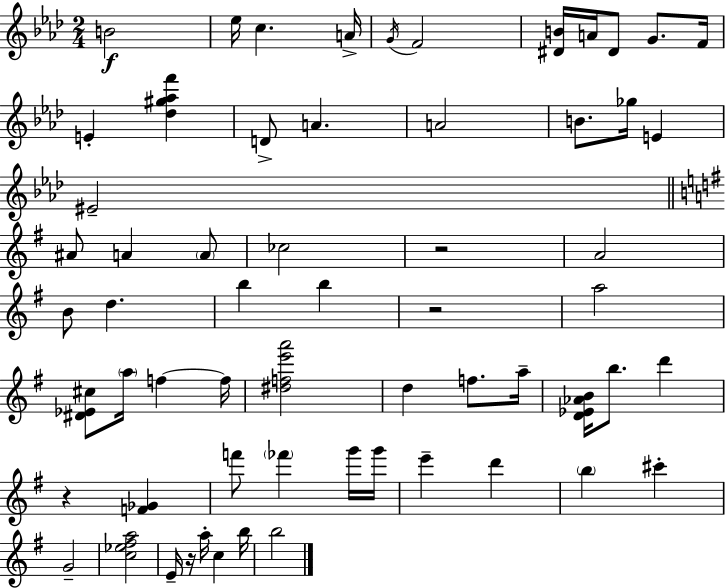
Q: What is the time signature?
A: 2/4